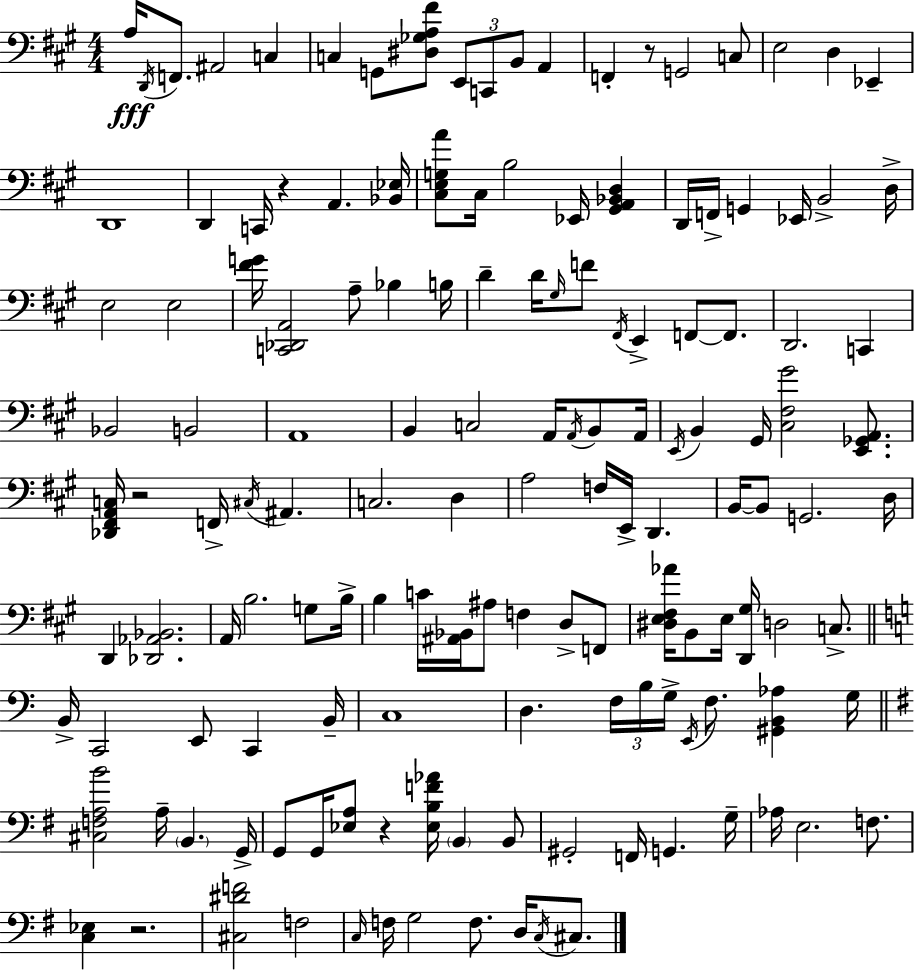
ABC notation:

X:1
T:
M:4/4
L:1/8
K:A clef=bass
!fff!A,/2 {/D,,/2} =F,,3/2 ^A,,4 =C,2 | =C,2 =G,, [^D,_G,A,F] (3E,, =C,, B,, A,,2 | .=F,,2 z =G,,4 =C, | E,4 D,2 !tenuto!_E,,2 |
D,,8 | D,,2 =C,,/2 z2 A,,3 [_B,,_E,]/2 | [C,E,=G,A] C,/2 B,4 _E,,/2 [^G,,A,,_B,,D,]2 | D,,/2 !accent!=F,,/2 =G,,2 _E,,/2 !accent!B,,4 !accent!D,/2 |
E,4 E,4 | [F=G]/2 [=C,,_D,,A,,]4 !tenuto!A, _B,2 =B,/2 | !tenuto!D2 D/2 {G,/2} =F {/^F,,/2} !accent!E,,2 =F,,- =F,,3/2 | D,,6 =C,,2 |
_B,,4 =B,,4 | A,,8 | B,,2 =C,4 A,,/2 {/A,,/2} B,, A,,/2 | {/E,,/2} B,,2 G,,/2 [C,F,G]4 [E,,_G,,A,,]3/2 |
[_D,,F,,A,,=C,]/2 z4 !accent!=F,,/2 {/^C,/2} ^A,,3 | =C,6 D,2 | A,4 =F,/2 !accent!E,,/2 D,,3 | B,,/2- B,, =G,,6 D,/2 |
D,,2 [_D,,_A,,_B,,]6 | A,,/2 B,6 =G, !accent!B,/2 | B,2 =C/2 [^A,,_B,,]/2 ^A, =F,2 !accent!D, =F,, | [^D,E,F,_A]/2 B,, E,/2 [=D,,G,]/2 =D,4 !accent!=C,3/2 ||
K:C clef=bass
!accent!B,,/2 C,,4 E,, C,,2 !tenuto!B,,/2 | C,8 | D,3 (3F,/2 B,/2 !accent!G,/2 {/E,,/2} F,3/2 [^G,,B,,_A,]2 =G,/2 ||
K:G clef=bass
[^C,=F,A,B]4 !tenuto!A,/2 B,,3 !accent!G,,/2 | G,, G,,/2 [_E,A,] z2 [_E,B,=F_A]/2 B,,2 B,, | .^G,,4 =F,,/2 =G,,3 !tenuto!=G,/2 | _A,/2 E,6 =F,3/2 |
[C,_E,]2 z6 | [^C,^D=F]4 =F,4 | {C,/2} =F,/2 G,4 =F,3/2 D,/2 {/C,/2} ^C,3/2 |]